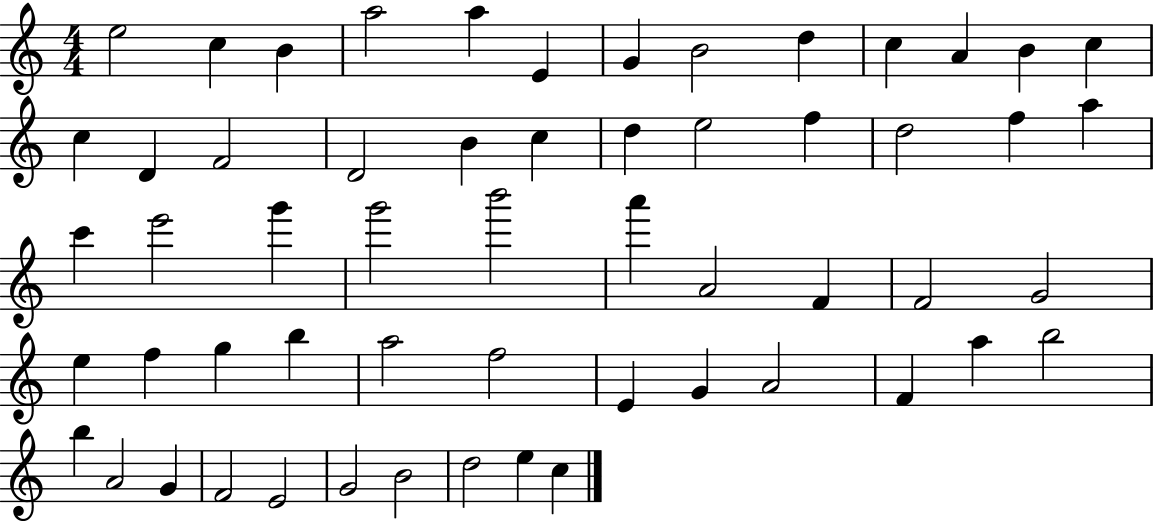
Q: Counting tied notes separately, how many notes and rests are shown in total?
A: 57